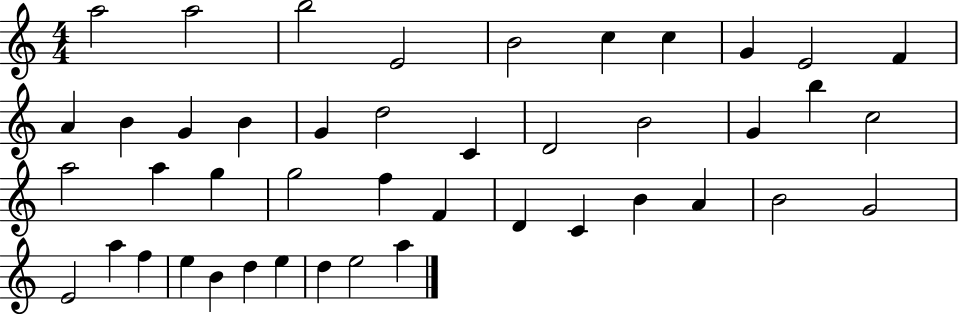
{
  \clef treble
  \numericTimeSignature
  \time 4/4
  \key c \major
  a''2 a''2 | b''2 e'2 | b'2 c''4 c''4 | g'4 e'2 f'4 | \break a'4 b'4 g'4 b'4 | g'4 d''2 c'4 | d'2 b'2 | g'4 b''4 c''2 | \break a''2 a''4 g''4 | g''2 f''4 f'4 | d'4 c'4 b'4 a'4 | b'2 g'2 | \break e'2 a''4 f''4 | e''4 b'4 d''4 e''4 | d''4 e''2 a''4 | \bar "|."
}